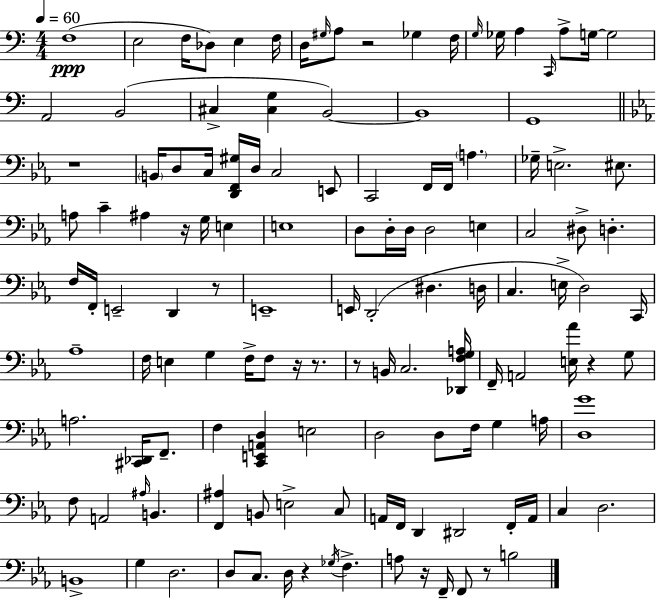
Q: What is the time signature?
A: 4/4